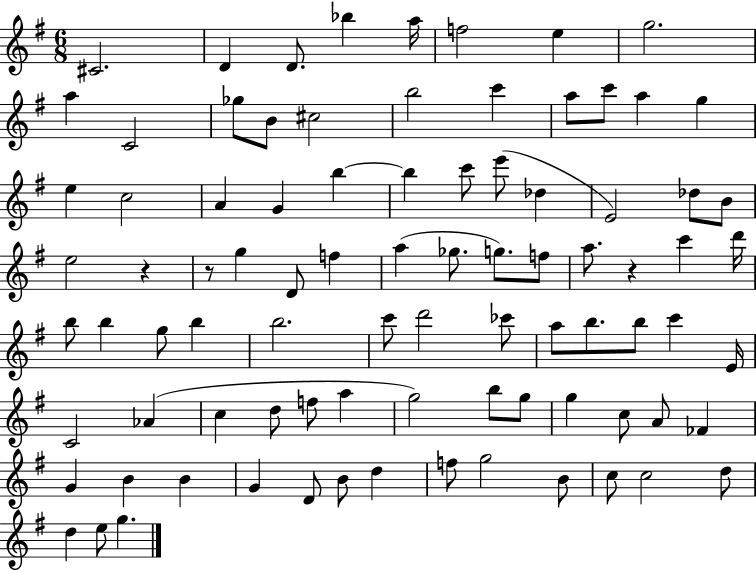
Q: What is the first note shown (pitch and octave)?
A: C#4